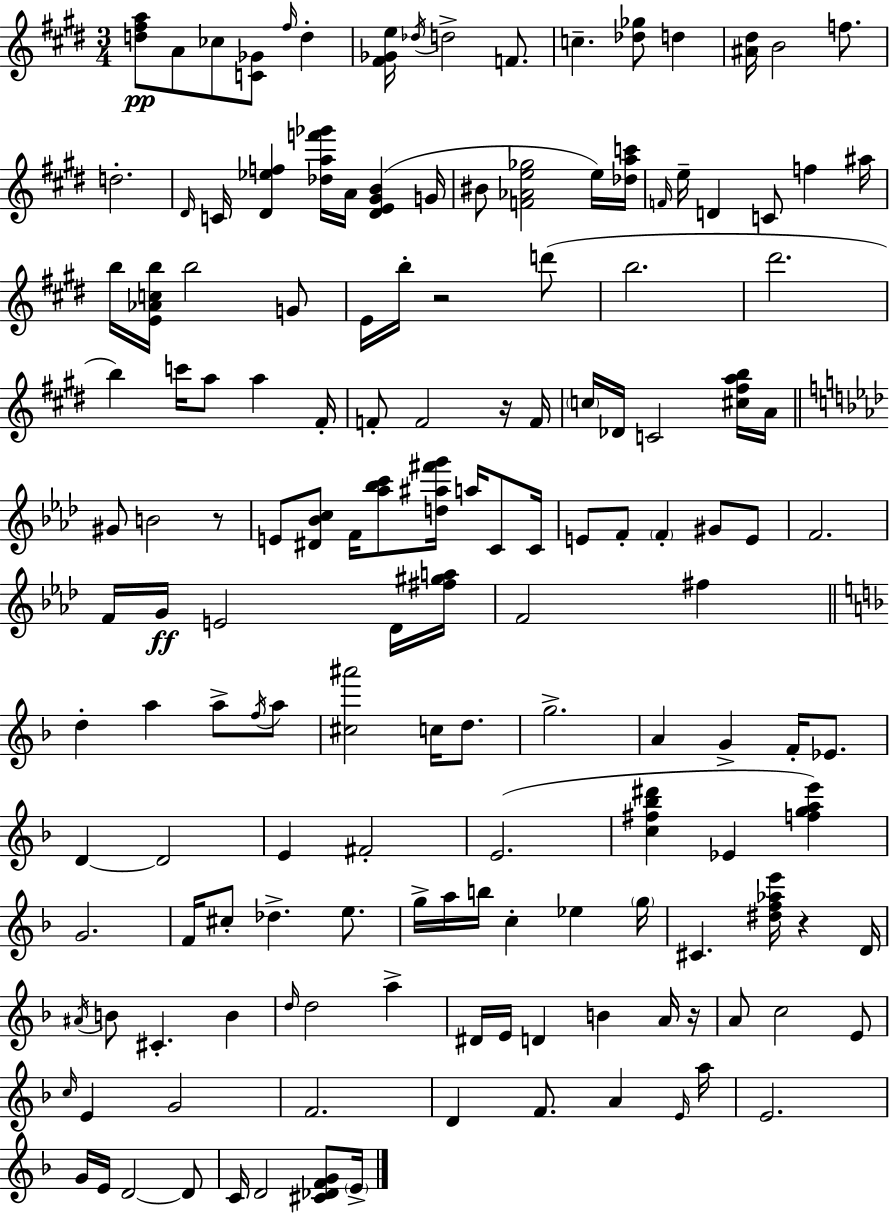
{
  \clef treble
  \numericTimeSignature
  \time 3/4
  \key e \major
  <d'' fis'' a''>8\pp a'8 ces''8 <c' ges'>8 \grace { fis''16 } d''4-. | <fis' ges' e''>16 \acciaccatura { des''16 } d''2-> f'8. | c''4.-- <des'' ges''>8 d''4 | <ais' dis''>16 b'2 f''8. | \break d''2.-. | \grace { dis'16 } c'16 <dis' ees'' f''>4 <des'' a'' f''' ges'''>16 a'16 <dis' e' gis' b'>4( g'16 | bis'8 <f' aes' e'' ges''>2 e''16) <des'' a'' c'''>16 | \grace { f'16 } e''16-- d'4 c'8 f''4 ais''16 | \break b''16 <e' aes' c'' b''>16 b''2 g'8 | e'16 b''16-. r2 d'''8( | b''2. | dis'''2. | \break b''4) c'''16 a''8 a''4 fis'16-. | f'8-. f'2 r16 f'16 | \parenthesize c''16 des'16 c'2 <cis'' fis'' a'' b''>16 a'16 | \bar "||" \break \key f \minor gis'8 b'2 r8 | e'8 <dis' bes' c''>8 f'16 <aes'' bes'' c'''>8 <d'' ais'' fis''' g'''>16 a''16 c'8 c'16 | e'8 f'8-. \parenthesize f'4-. gis'8 e'8 | f'2. | \break f'16 g'16\ff e'2 des'16 <fis'' gis'' a''>16 | f'2 fis''4 | \bar "||" \break \key d \minor d''4-. a''4 a''8-> \acciaccatura { f''16 } a''8 | <cis'' ais'''>2 c''16 d''8. | g''2.-> | a'4 g'4-> f'16-. ees'8. | \break d'4~ d'2 | e'4 fis'2-. | e'2.( | <c'' fis'' bes'' dis'''>4 ees'4 <f'' g'' a'' e'''>4) | \break g'2. | f'16 cis''8-. des''4.-> e''8. | g''16-> a''16 b''16 c''4-. ees''4 \parenthesize g''16 | cis'4. <dis'' f'' aes'' e'''>16 r4 d'16 | \break \acciaccatura { ais'16 } b'8 cis'4.-. b'4 | \grace { d''16 } d''2 a''4-> | dis'16 e'16 d'4 b'4 a'16 r16 | a'8 c''2 e'8 | \break \grace { c''16 } e'4 g'2 | f'2. | d'4 f'8. a'4 \grace { e'16 } a''16 | e'2. | \break g'16 e'16 d'2~ d'8 | c'16 d'2 <cis' des' f' g'>8 \parenthesize e'16-> | \bar "|."
}